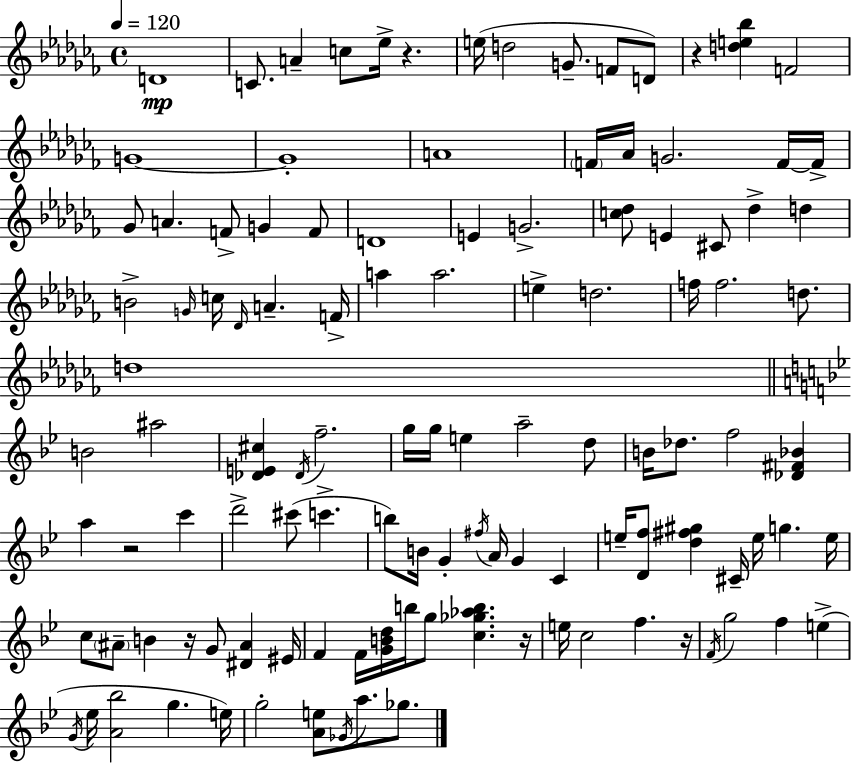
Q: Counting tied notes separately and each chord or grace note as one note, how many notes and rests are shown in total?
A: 115